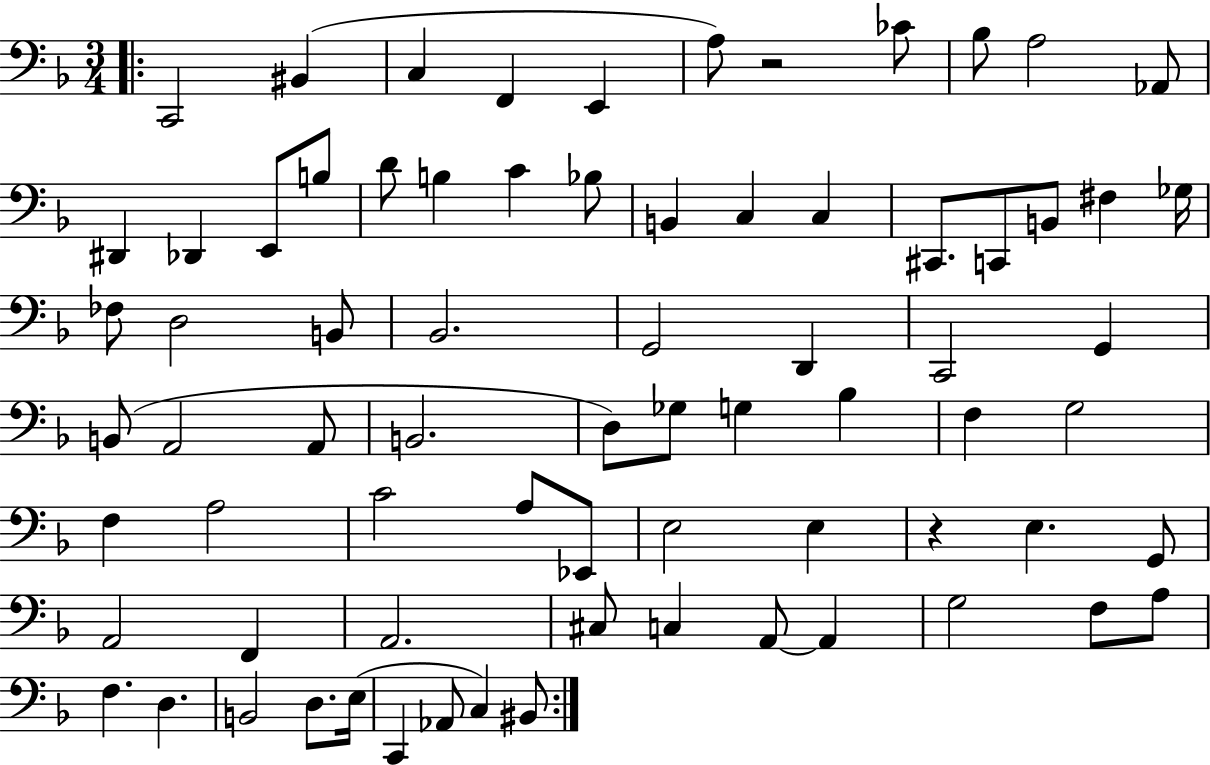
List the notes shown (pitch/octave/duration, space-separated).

C2/h B#2/q C3/q F2/q E2/q A3/e R/h Cb4/e Bb3/e A3/h Ab2/e D#2/q Db2/q E2/e B3/e D4/e B3/q C4/q Bb3/e B2/q C3/q C3/q C#2/e. C2/e B2/e F#3/q Gb3/s Fb3/e D3/h B2/e Bb2/h. G2/h D2/q C2/h G2/q B2/e A2/h A2/e B2/h. D3/e Gb3/e G3/q Bb3/q F3/q G3/h F3/q A3/h C4/h A3/e Eb2/e E3/h E3/q R/q E3/q. G2/e A2/h F2/q A2/h. C#3/e C3/q A2/e A2/q G3/h F3/e A3/e F3/q. D3/q. B2/h D3/e. E3/s C2/q Ab2/e C3/q B#2/e